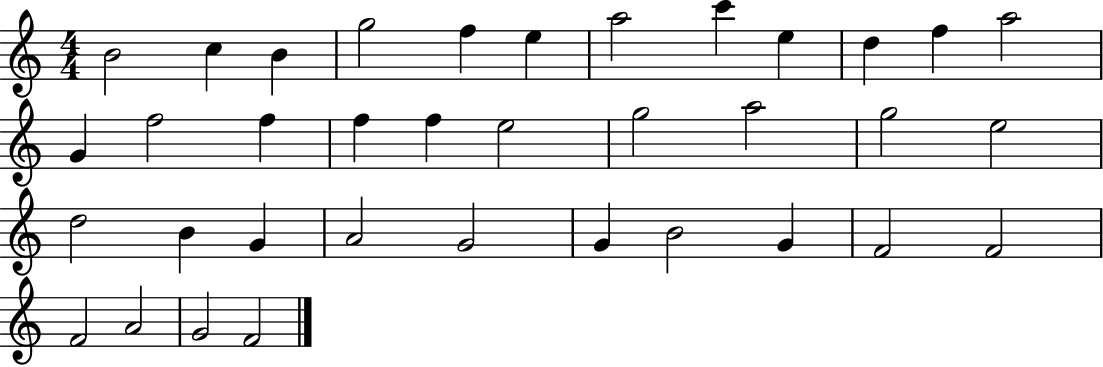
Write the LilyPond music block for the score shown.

{
  \clef treble
  \numericTimeSignature
  \time 4/4
  \key c \major
  b'2 c''4 b'4 | g''2 f''4 e''4 | a''2 c'''4 e''4 | d''4 f''4 a''2 | \break g'4 f''2 f''4 | f''4 f''4 e''2 | g''2 a''2 | g''2 e''2 | \break d''2 b'4 g'4 | a'2 g'2 | g'4 b'2 g'4 | f'2 f'2 | \break f'2 a'2 | g'2 f'2 | \bar "|."
}